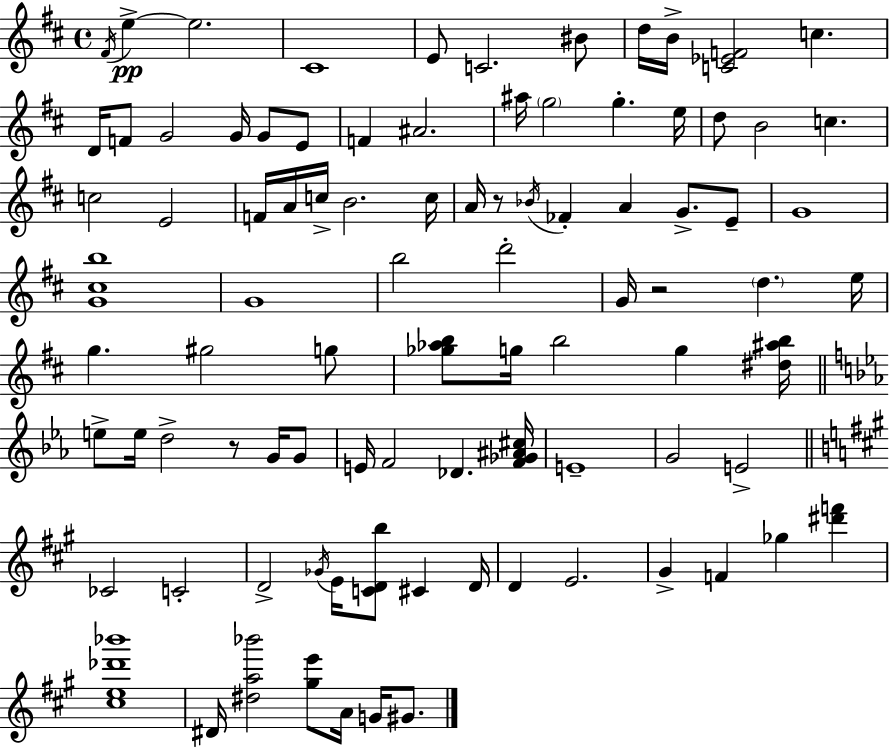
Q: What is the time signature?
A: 4/4